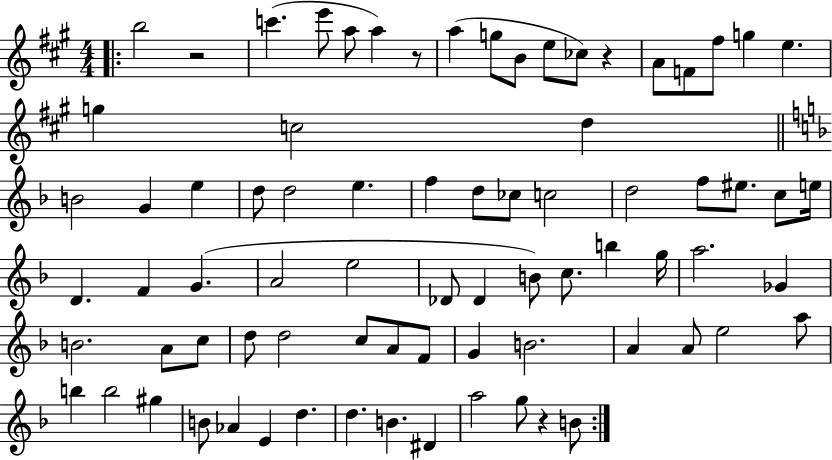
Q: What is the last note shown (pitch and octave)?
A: B4